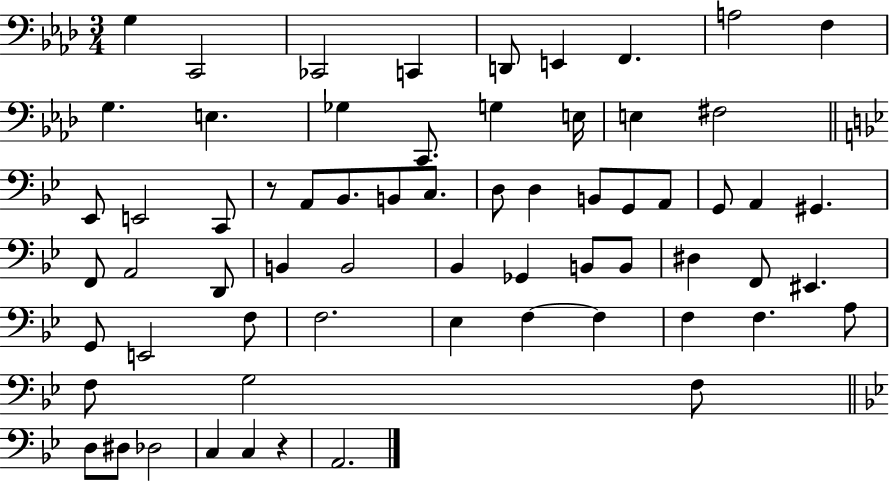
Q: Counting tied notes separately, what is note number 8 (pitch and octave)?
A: A3